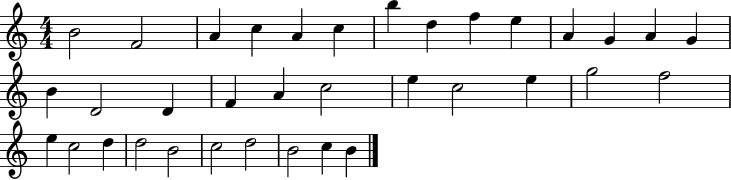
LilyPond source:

{
  \clef treble
  \numericTimeSignature
  \time 4/4
  \key c \major
  b'2 f'2 | a'4 c''4 a'4 c''4 | b''4 d''4 f''4 e''4 | a'4 g'4 a'4 g'4 | \break b'4 d'2 d'4 | f'4 a'4 c''2 | e''4 c''2 e''4 | g''2 f''2 | \break e''4 c''2 d''4 | d''2 b'2 | c''2 d''2 | b'2 c''4 b'4 | \break \bar "|."
}